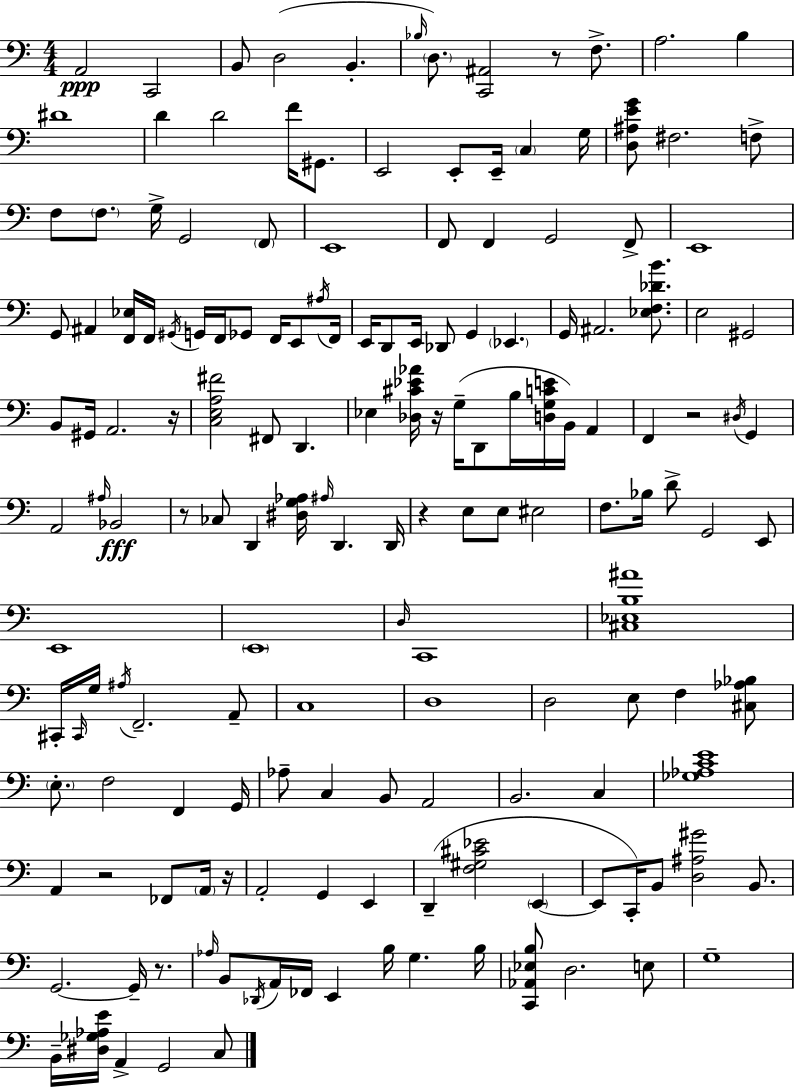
X:1
T:
M:4/4
L:1/8
K:C clef=bass
!ppp!A,,4 C,,4 | B,, (D,4 .B,,3 | {_B,/2} D,3/2) [C,,^A,,]4 z !accent!F,3/2 | A,6 B,2 |
^D8 | D2 D4 F/2 ^G,,3/2 | E,,4 .E,, !tenuto!E,,/2 C,2 G,/2 | [D,^A,EG] ^F,6 !accent!=F, |
F, F,3/2 !accent!G,/2 G,,4 F,, | E,,8 | F,, F,,2 G,,4 !accent!F,, | E,,8 |
G,, ^A,,2 [F,,_E,]/2 F,,/2 {/^G,,/2} =G,,/2 F,,/2 _G,, F,,/2 =E,, {/^A,/2} F,,/2 | E,,/2 D,, E,,/2 _D,, G,,2 _E,,3 | G,,/2 ^A,,6 [_E,F,_DB]3/2 | E,4 ^G,,4 |
B,, ^G,,/2 A,,6 z/2 | [C,E,A,^F]4 ^F,, D,,3 | _E,2 [_D,^C_E_A]/2 z/2 (!tenuto!G,/2 =D,, B,/2 [=D,G,=C=E]/2 B,,/2) =A,,2 | F,,2 z4 {/^D,/2} G,,2 |
A,,4 {^A,/2} !fff!_B,,4 | z _C, D,,2 [^D,G,_A,]/2 {^A,/2} =D,,3 =D,,/2 | z2 E, E, ^E,4 | F,3/2 _B,/2 !accent!D G,,4 E,, |
E,,8 | E,,8 | {D,/2} C,,8 | [^C,_E,B,^A]8 |
.^C,,/2 {^C,,/2} G,/2 {/^A,/2} !tenuto!F,,6 !tenuto!=A,, | C,8 | D,8 | D,4 E, F,2 [^C,_A,_B,] |
.E,3/2 F,4 F,,2 G,,/2 | !tenuto!_A, C,2 B,, =A,,4 | B,,6 C,2 | [_G,_A,CE]8 |
A,,2 z4 _F,, A,,/2 z/2 | .A,,4 G,,2 E,,2 | (!tenuto!D,,2 [F,^G,^C_E]4 =E,,2- | E,, .C,,/2) B,, [D,^A,^G]4 B,,3/2 |
G,,6- !tenuto!G,,/2 z3/2 | {_A,/2} B,, {/_D,,/2} =A,,/2 _F,,/2 E,,2 B,/2 G,3 B,/2 | [C,,_A,,_E,B,] D,6 =E, | !tenuto!G,8 |
!tenuto!B,,/2 [^D,_G,_A,E]/2 !accent!=A,,2 =G,,4 C, |]